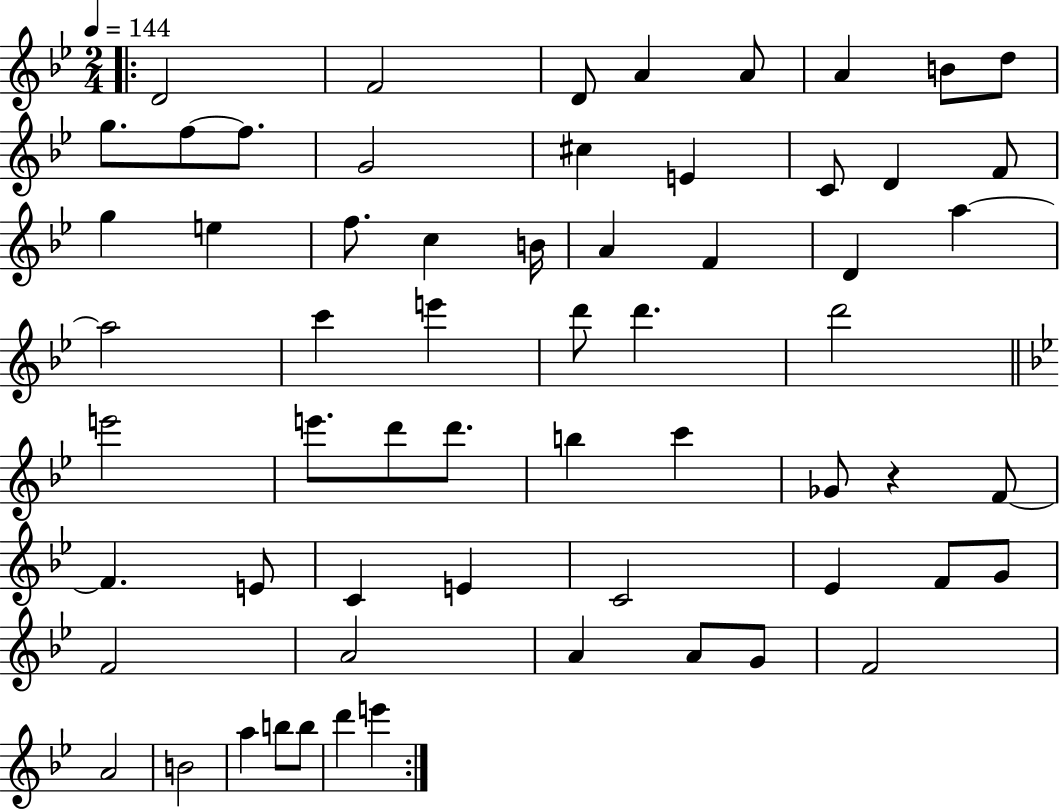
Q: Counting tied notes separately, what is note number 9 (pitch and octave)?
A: G5